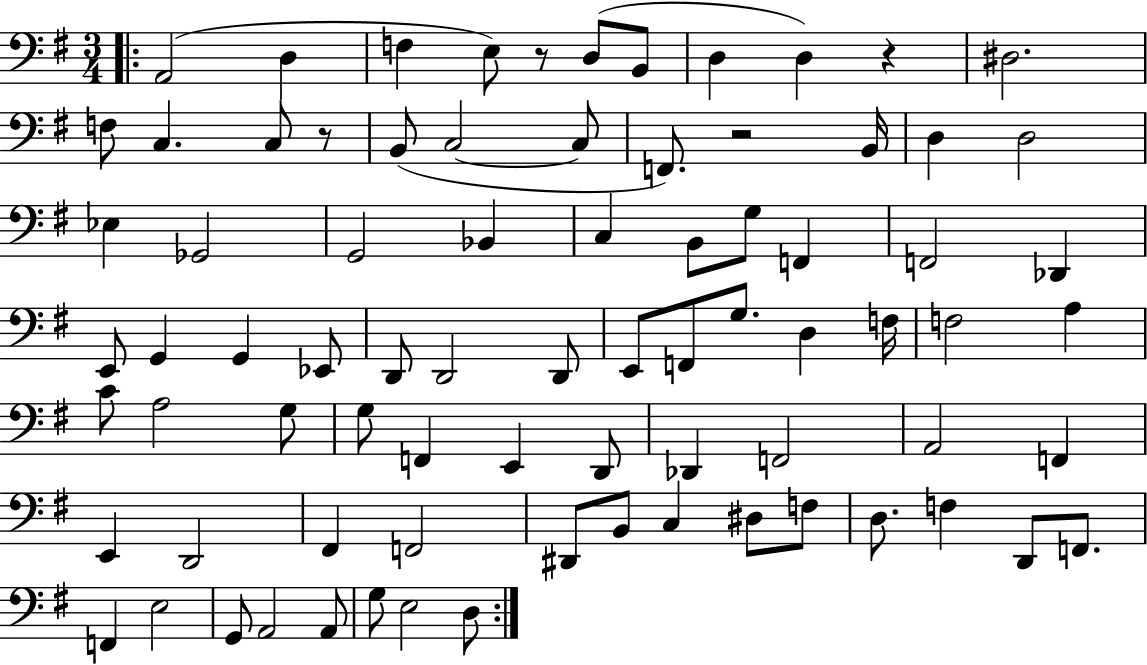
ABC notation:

X:1
T:
M:3/4
L:1/8
K:G clef=bass
|: (A,,4 D,2 | =F,2 E,) z (D, B,, | D,2 D,2) z2 | ^D,6 |
=F, C,3 C, z | (B,, C,4- C, | =F,,3/2) z4 B,,/2 | D,2 D,4 |
_E,2 _G,,4 | G,,4 _B,,2 | C,2 B,, G, =F,,2 | =F,,4 _D,,2 |
E,, G,,2 G,,2 _E,, | D,, D,,4 D,, | E,, =F,, G,3/2 D,2 =F,/2 | =F,4 A,2 |
C A,4 G, | G, =F,,2 E,,2 D,, | _D,,2 =F,,4 | A,,4 =F,,2 |
E,,2 D,,4 | F,,2 =F,,4 | ^D,, B,, C,2 ^D, =F, | D,3/2 =F,2 D,, =F,,3/2 |
=F,,2 E,4 | G,, A,,4 A,, | G, E,4 D, :|